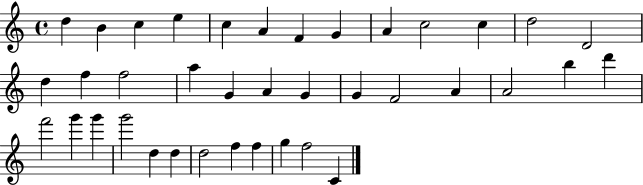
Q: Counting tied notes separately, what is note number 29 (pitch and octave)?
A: G6